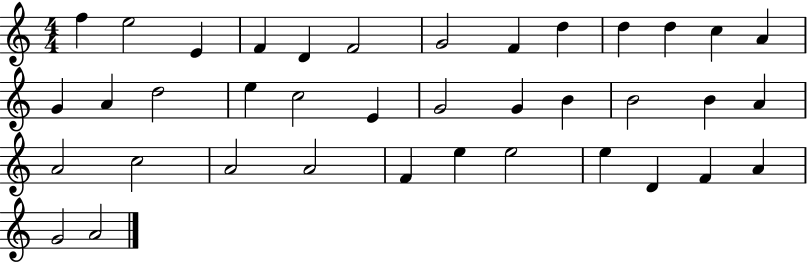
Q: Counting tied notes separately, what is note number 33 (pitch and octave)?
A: E5